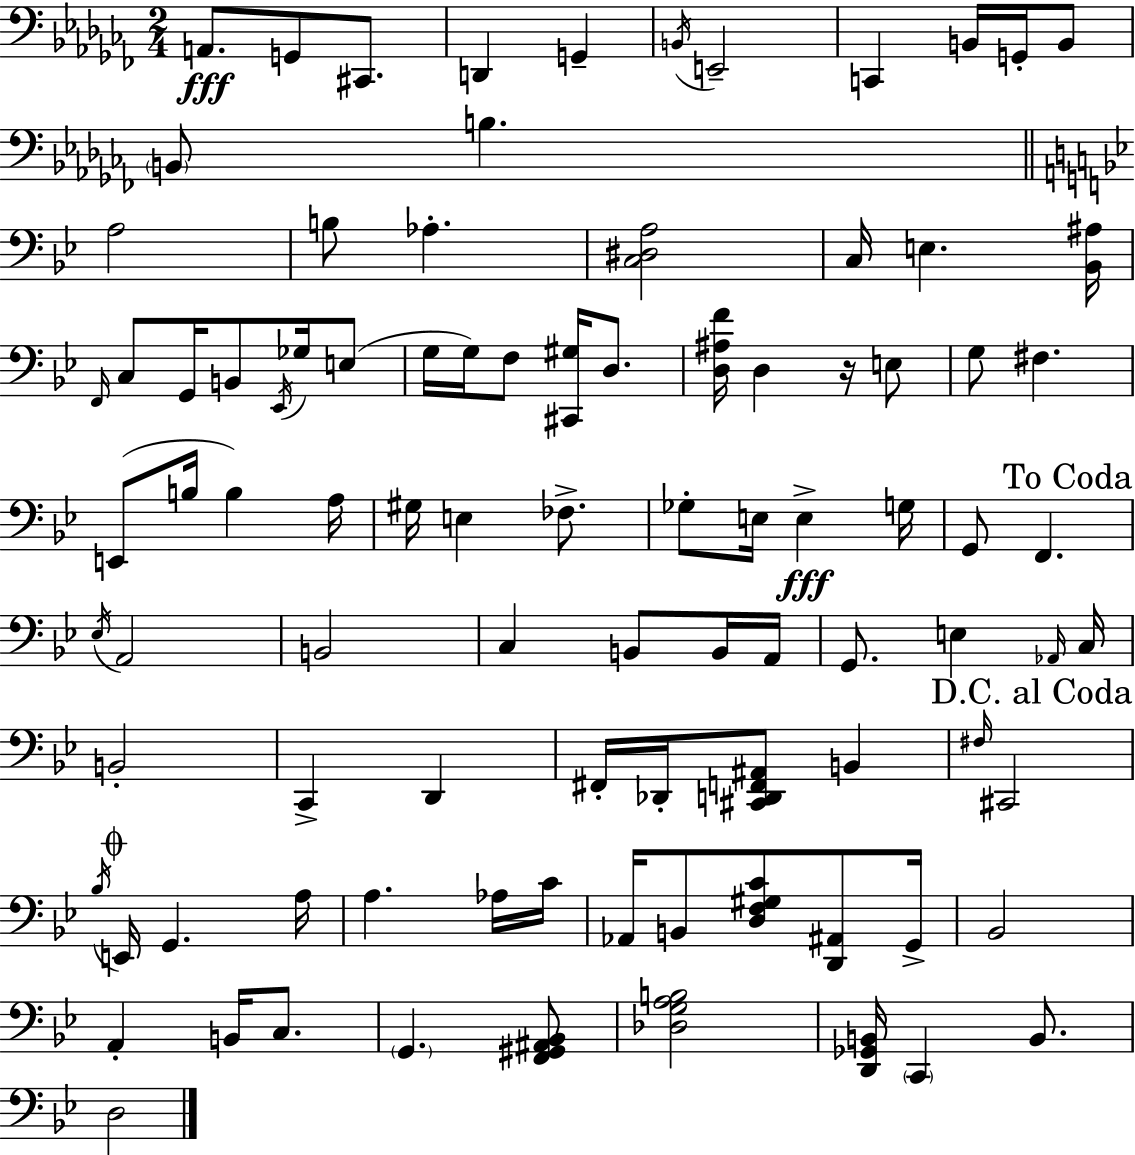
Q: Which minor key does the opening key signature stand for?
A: Ab minor